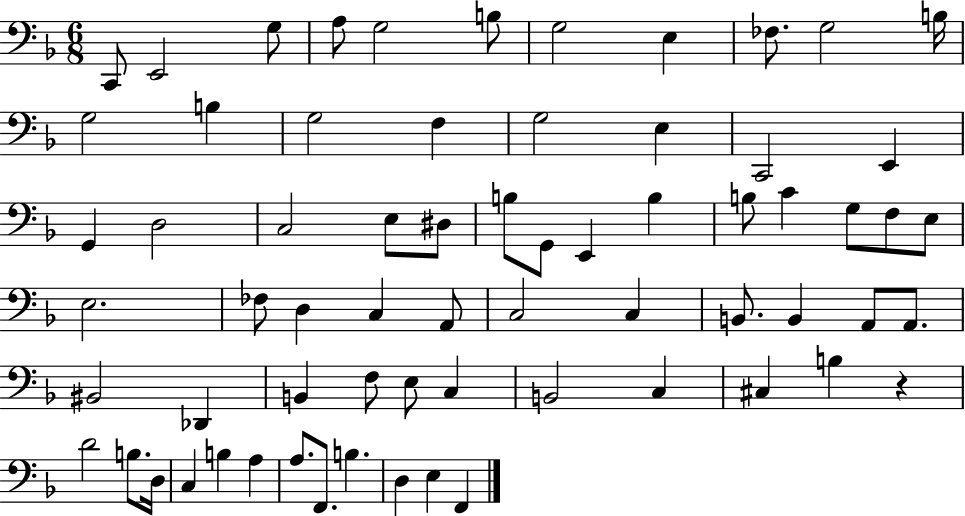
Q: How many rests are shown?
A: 1